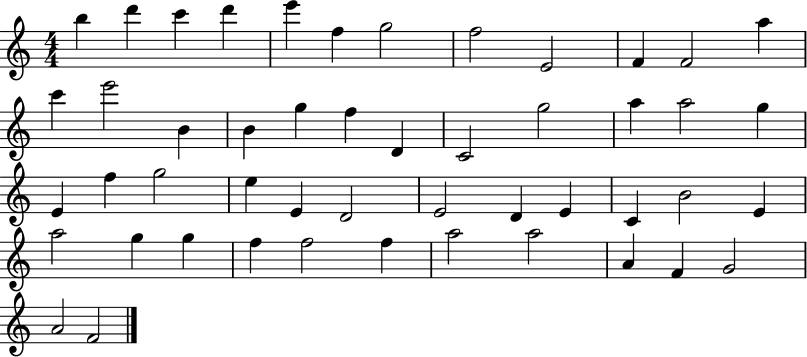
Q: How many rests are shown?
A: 0